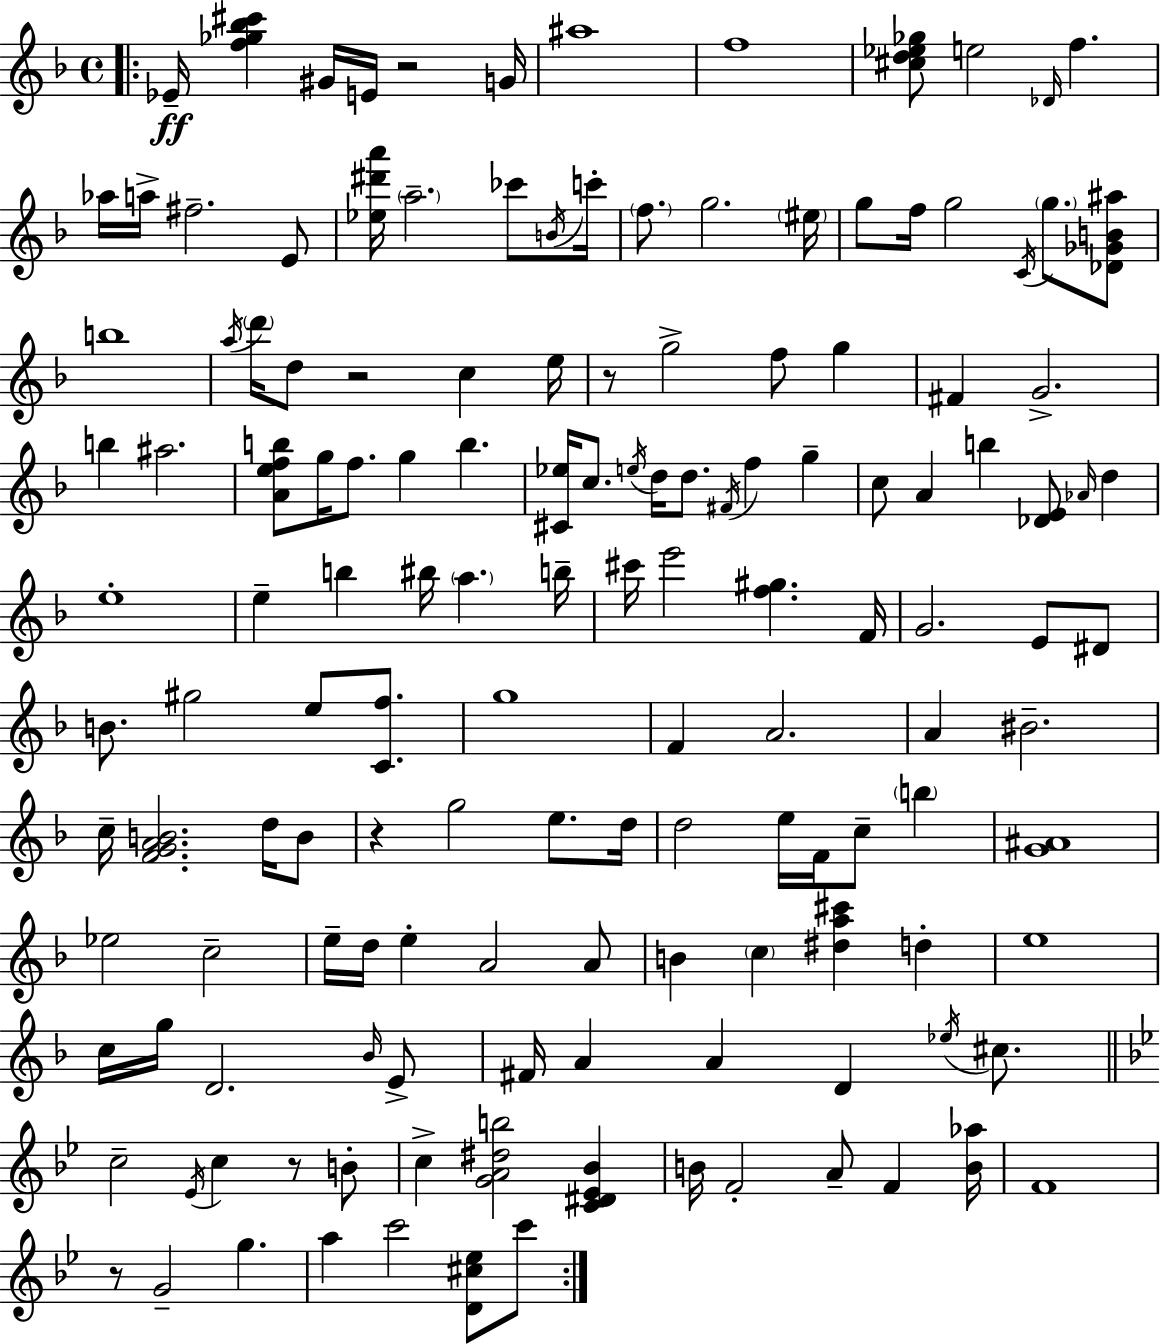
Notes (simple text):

Eb4/s [F5,Gb5,Bb5,C#6]/q G#4/s E4/s R/h G4/s A#5/w F5/w [C#5,D5,Eb5,Gb5]/e E5/h {Db4/s} F5/q. Ab5/s A5/s F#5/h. E4/e [Eb5,D#6,A6]/s A5/h. Cb6/e {B4/s} C6/s F5/e. G5/h. E#5/s G5/e F5/s G5/h {C4/s} G5/e. [Db4,Gb4,B4,A#5]/e B5/w {A5/s} D6/s D5/e R/h C5/q E5/s R/e G5/h F5/e G5/q F#4/q G4/h. B5/q A#5/h. [A4,E5,F5,B5]/e G5/s F5/e. G5/q B5/q. [C#4,Eb5]/s C5/e. {E5/s} D5/s D5/e. {F#4/s} F5/q G5/q C5/e A4/q B5/q [Db4,E4]/e {Ab4/s} D5/q E5/w E5/q B5/q B#5/s A5/q. B5/s C#6/s E6/h [F5,G#5]/q. F4/s G4/h. E4/e D#4/e B4/e. G#5/h E5/e [C4,F5]/e. G5/w F4/q A4/h. A4/q B#4/h. C5/s [F4,G4,A4,B4]/h. D5/s B4/e R/q G5/h E5/e. D5/s D5/h E5/s F4/s C5/e B5/q [G4,A#4]/w Eb5/h C5/h E5/s D5/s E5/q A4/h A4/e B4/q C5/q [D#5,A5,C#6]/q D5/q E5/w C5/s G5/s D4/h. {Bb4/s} E4/e F#4/s A4/q A4/q D4/q {Eb5/s} C#5/e. C5/h {Eb4/s} C5/q R/e B4/e C5/q [G4,A4,D#5,B5]/h [C4,D#4,Eb4,Bb4]/q B4/s F4/h A4/e F4/q [B4,Ab5]/s F4/w R/e G4/h G5/q. A5/q C6/h [D4,C#5,Eb5]/e C6/e